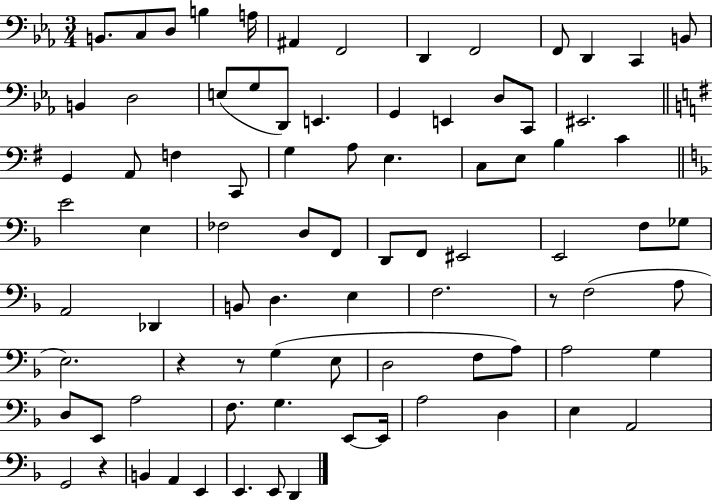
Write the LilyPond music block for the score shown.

{
  \clef bass
  \numericTimeSignature
  \time 3/4
  \key ees \major
  b,8. c8 d8 b4 a16 | ais,4 f,2 | d,4 f,2 | f,8 d,4 c,4 b,8 | \break b,4 d2 | e8( g8 d,8) e,4. | g,4 e,4 d8 c,8 | eis,2. | \break \bar "||" \break \key g \major g,4 a,8 f4 c,8 | g4 a8 e4. | c8 e8 b4 c'4 | \bar "||" \break \key f \major e'2 e4 | fes2 d8 f,8 | d,8 f,8 eis,2 | e,2 f8 ges8 | \break a,2 des,4 | b,8 d4. e4 | f2. | r8 f2( a8 | \break e2.) | r4 r8 g4( e8 | d2 f8 a8) | a2 g4 | \break d8 e,8 a2 | f8. g4. e,8~ e,16 | a2 d4 | e4 a,2 | \break g,2 r4 | b,4 a,4 e,4 | e,4. e,8 d,4 | \bar "|."
}